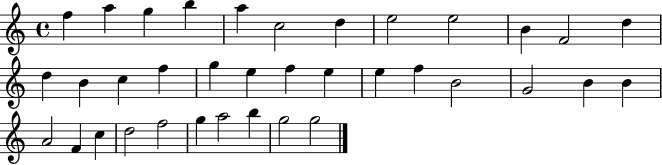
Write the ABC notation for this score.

X:1
T:
M:C
L:1/8
K:C
f2 a2 g2 b2 | a2 c4 d2 | e4 e4 | B2 F4 d2 |
d2 B2 c2 f2 | g2 e2 f2 e2 | e2 f2 B4 | G4 B2 B2 |
A4 F2 c2 | d4 f4 | g2 a4 b2 | g4 g4 |]